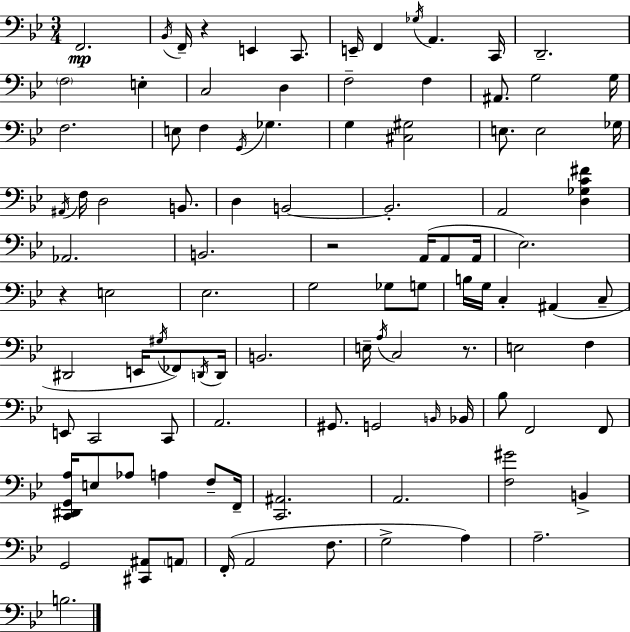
{
  \clef bass
  \numericTimeSignature
  \time 3/4
  \key bes \major
  f,2.\mp | \acciaccatura { bes,16 } f,16-- r4 e,4 c,8. | e,16-- f,4 \acciaccatura { ges16 } a,4. c,16 | d,2.-- | \break \parenthesize f2 e4-. | c2 d4 | f2-- f4 | ais,8. g2 g16 | \break f2. | e8 f4 \acciaccatura { g,16 } ges4. | g4 <cis gis>2 | e8. e2 ges16 | \break \acciaccatura { ais,16 } f16 d2 b,8. | d4 b,2~ | b,2.-. | a,2 <d ges c' fis'>4 | \break aes,2. | b,2. | r2 a,16( a,8 a,16 | ees2.) | \break r4 e2 | ees2. | g2 ges8 g8 | b16 g16 c4-. ais,4( c8-- | \break dis,2 e,16 \acciaccatura { gis16 }) fes,8 \acciaccatura { d,16 } d,16 | b,2. | e16-- \acciaccatura { a16 } c2 r8. | e2 f4 | \break e,8 c,2 c,8 | a,2. | gis,8. g,2 \grace { b,16 } bes,16 | bes8 f,2 f,8 | \break <c, dis, g, a>16 e8 aes8 a4 f8-- f,16-- | <c, ais,>2. | a,2. | <f gis'>2 b,4-> | \break g,2 <cis, ais,>8 \parenthesize a,8 | f,16-.( a,2 f8. | g2-> a4) | a2.-- | \break b2. | \bar "|."
}